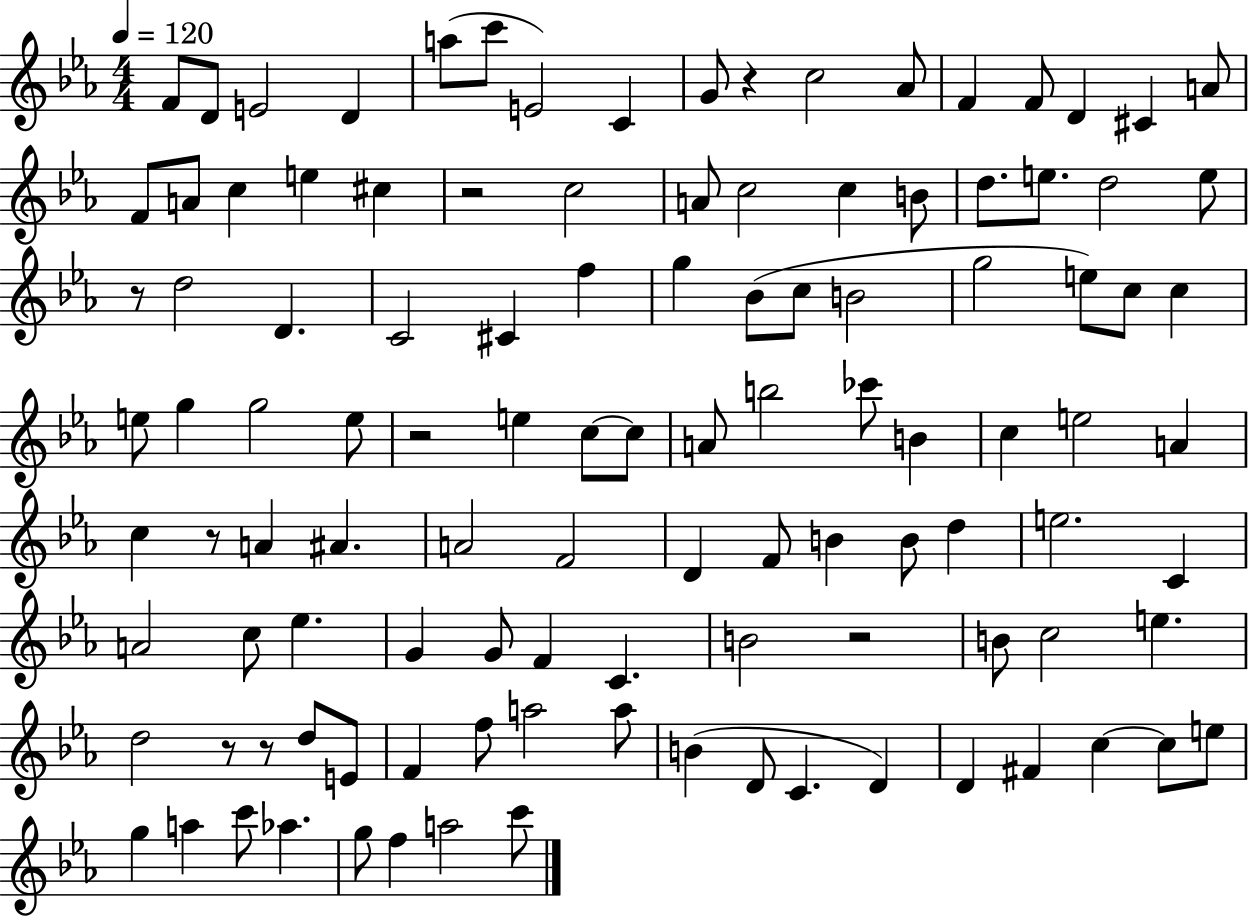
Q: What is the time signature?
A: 4/4